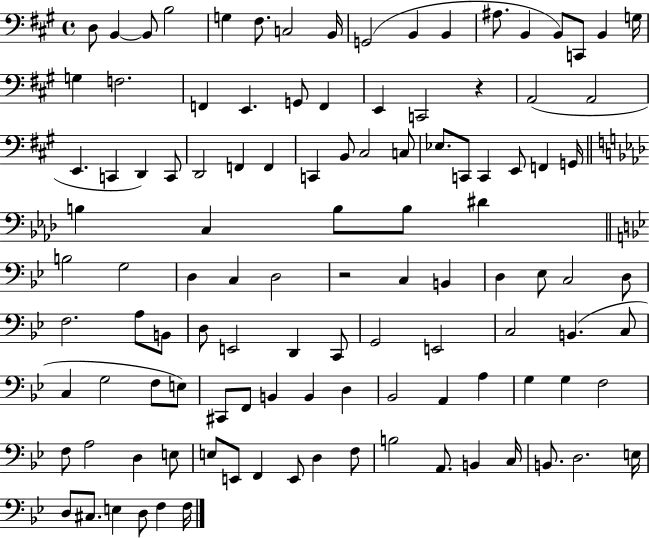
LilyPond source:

{
  \clef bass
  \time 4/4
  \defaultTimeSignature
  \key a \major
  d8 b,4~ b,8 b2 | g4 fis8. c2 b,16 | g,2( b,4 b,4 | ais8. b,4 b,8) c,8 b,4 g16 | \break g4 f2. | f,4 e,4. g,8 f,4 | e,4 c,2 r4 | a,2( a,2 | \break e,4. c,4 d,4) c,8 | d,2 f,4 f,4 | c,4 b,8 cis2 c8 | ees8. c,8 c,4 e,8 f,4 g,16 | \break \bar "||" \break \key aes \major b4 c4 b8 b8 dis'4 | \bar "||" \break \key g \minor b2 g2 | d4 c4 d2 | r2 c4 b,4 | d4 ees8 c2 d8 | \break f2. a8 b,8 | d8 e,2 d,4 c,8 | g,2 e,2 | c2 b,4.( c8 | \break c4 g2 f8 e8) | cis,8 f,8 b,4 b,4 d4 | bes,2 a,4 a4 | g4 g4 f2 | \break f8 a2 d4 e8 | e8 e,8 f,4 e,8 d4 f8 | b2 a,8. b,4 c16 | b,8. d2. e16 | \break d8 cis8. e4 d8 f4 f16 | \bar "|."
}